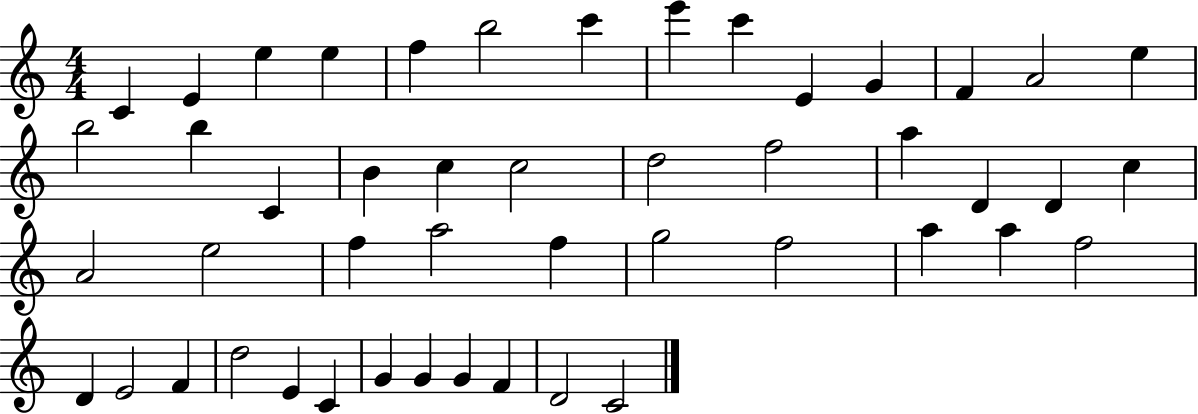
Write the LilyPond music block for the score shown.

{
  \clef treble
  \numericTimeSignature
  \time 4/4
  \key c \major
  c'4 e'4 e''4 e''4 | f''4 b''2 c'''4 | e'''4 c'''4 e'4 g'4 | f'4 a'2 e''4 | \break b''2 b''4 c'4 | b'4 c''4 c''2 | d''2 f''2 | a''4 d'4 d'4 c''4 | \break a'2 e''2 | f''4 a''2 f''4 | g''2 f''2 | a''4 a''4 f''2 | \break d'4 e'2 f'4 | d''2 e'4 c'4 | g'4 g'4 g'4 f'4 | d'2 c'2 | \break \bar "|."
}